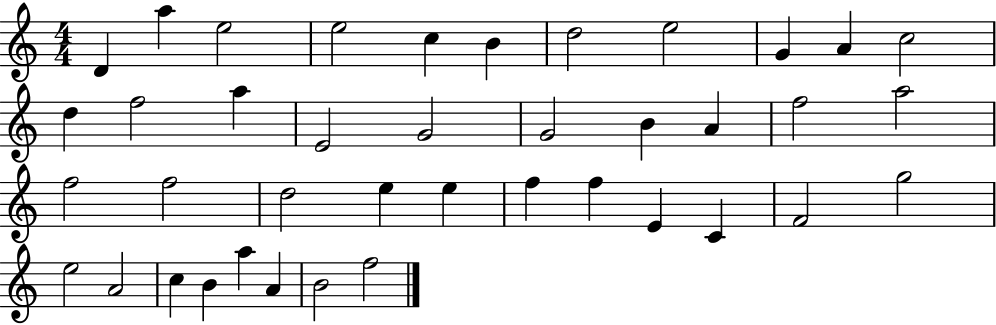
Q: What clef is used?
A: treble